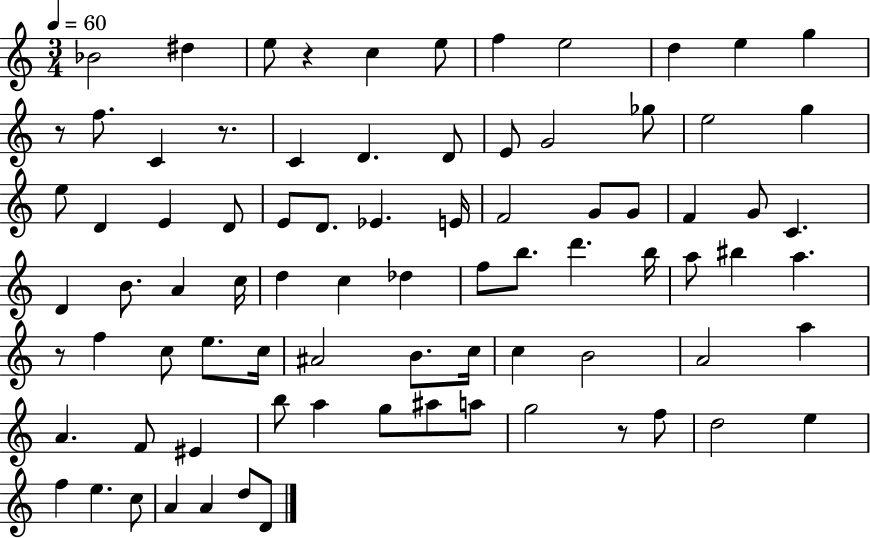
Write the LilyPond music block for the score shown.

{
  \clef treble
  \numericTimeSignature
  \time 3/4
  \key c \major
  \tempo 4 = 60
  bes'2 dis''4 | e''8 r4 c''4 e''8 | f''4 e''2 | d''4 e''4 g''4 | \break r8 f''8. c'4 r8. | c'4 d'4. d'8 | e'8 g'2 ges''8 | e''2 g''4 | \break e''8 d'4 e'4 d'8 | e'8 d'8. ees'4. e'16 | f'2 g'8 g'8 | f'4 g'8 c'4. | \break d'4 b'8. a'4 c''16 | d''4 c''4 des''4 | f''8 b''8. d'''4. b''16 | a''8 bis''4 a''4. | \break r8 f''4 c''8 e''8. c''16 | ais'2 b'8. c''16 | c''4 b'2 | a'2 a''4 | \break a'4. f'8 eis'4 | b''8 a''4 g''8 ais''8 a''8 | g''2 r8 f''8 | d''2 e''4 | \break f''4 e''4. c''8 | a'4 a'4 d''8 d'8 | \bar "|."
}